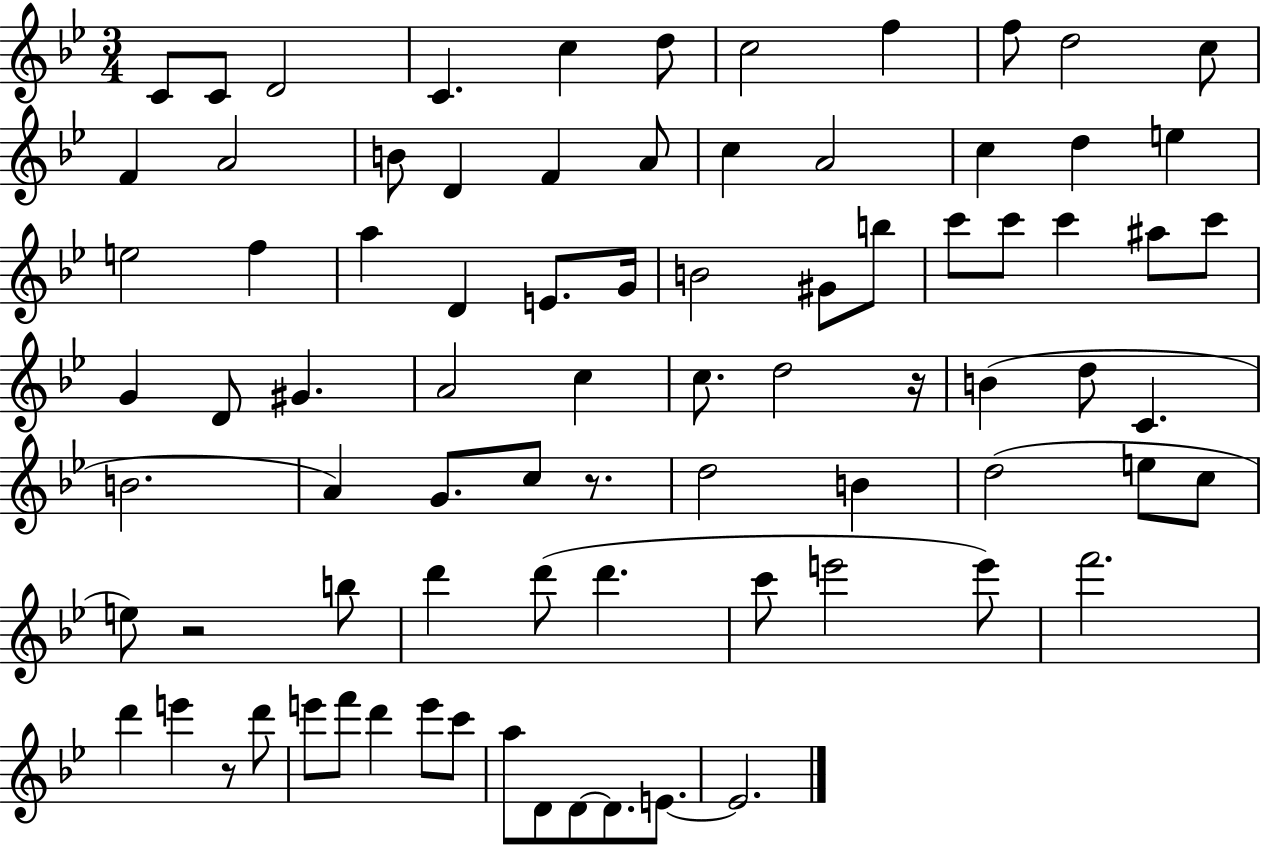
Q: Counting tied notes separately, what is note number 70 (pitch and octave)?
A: D6